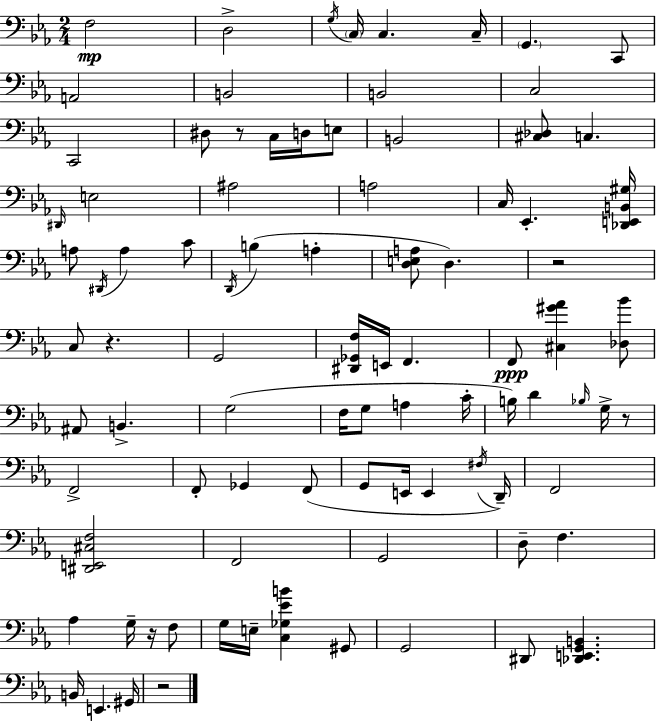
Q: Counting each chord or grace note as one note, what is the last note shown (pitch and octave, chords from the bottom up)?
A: G#2